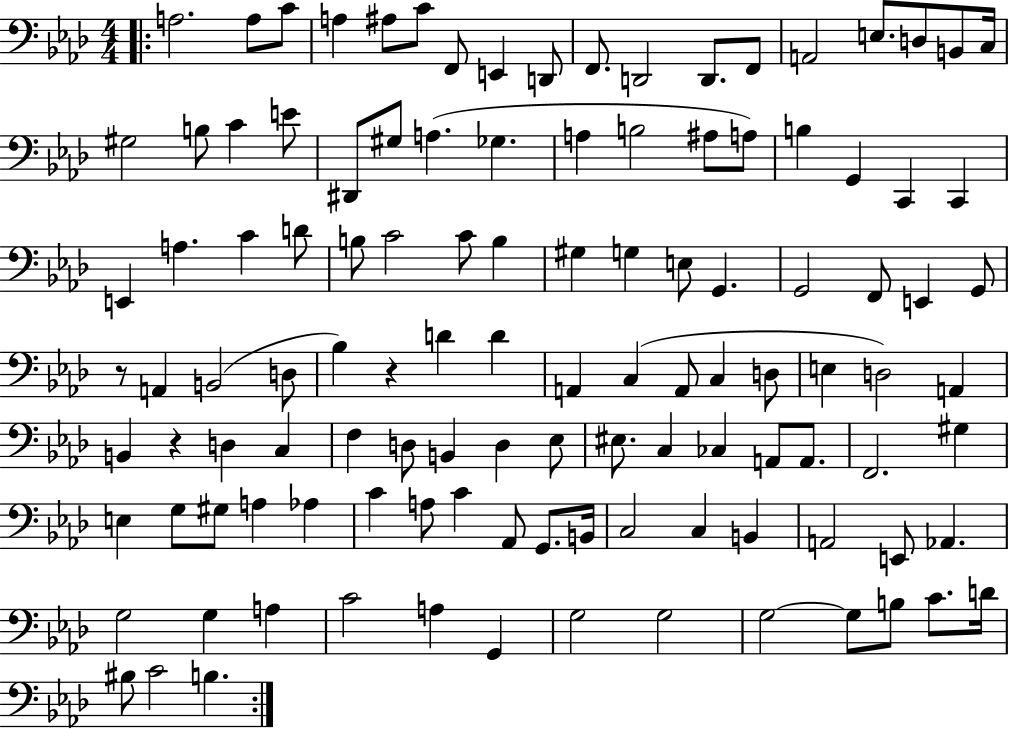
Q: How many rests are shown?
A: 3